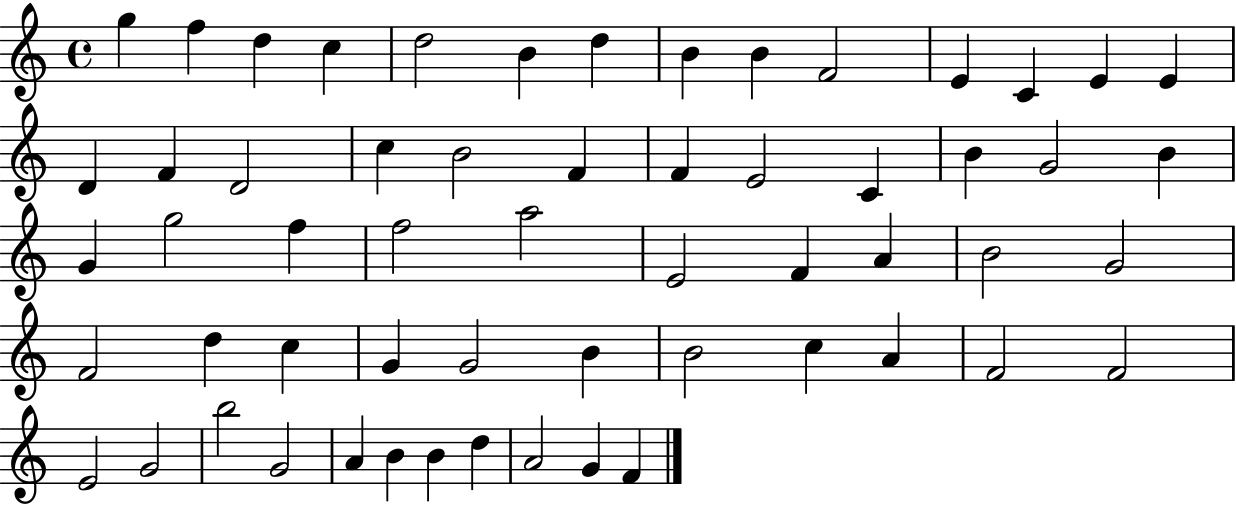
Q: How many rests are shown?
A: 0